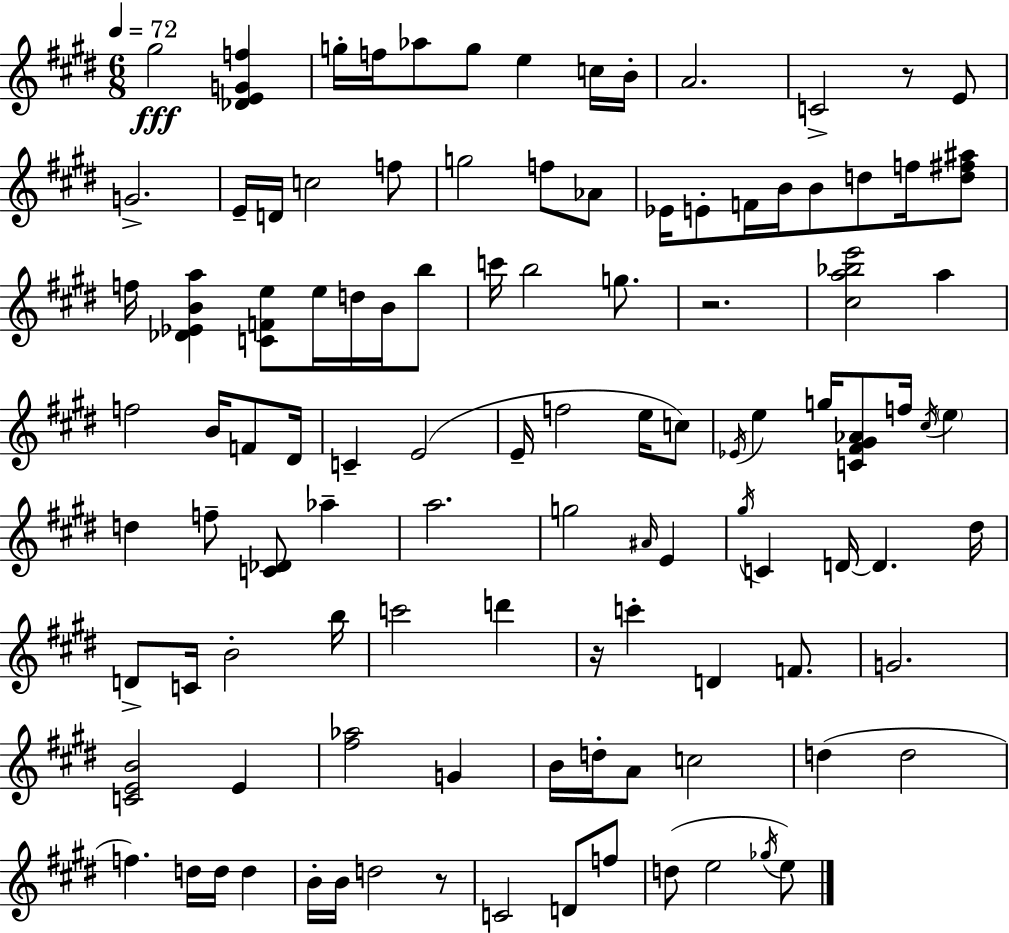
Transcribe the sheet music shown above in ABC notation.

X:1
T:
M:6/8
L:1/8
Q:1/4=72
K:E
!fff!g4 [_DE=G=f]2 | .=g/2 =f/2 _a =g e2 =c/2 .B/2 | A6 | !accent!=C4 z E |
!accent!=G6 | !tenuto!E/2 =D/2 =c4 =f | =g4 =f _A | _E/2 .=E =F/2 B/2 B =d =f/2 [=d^f^a] |
=f/2 [_D_EBa]2 [=C=F=e] =e/2 =d/2 B/2 b | =c'/2 b4 =g3/2 | z6 | [ca_be']4 a2 |
=f4 B/2 =F D/2 | !tenuto!=C2 (E4 | !tenuto!E/2 =f4 e/2 =c) | {/_E/2} =e2 =g/2 [=CF^G_A] =f/2 {/^c/2} =e2 |
=d2 !tenuto!=f [=C_D] !tenuto!_a2 | a6 | =g4 {^A/2} E2 | {/g/2} =C2 =D/2- =D3 ^d/2 |
!accent!=D =C/2 .B4 b/2 | =c'4 =d'2 | z/2 .=c'2 =D2 =F3/2 | =G6 |
[=CEB]4 E2 | [f_a]4 =G2 | B/2 .=d/2 A =c4 | (=d2 =d4 |
=f3) =d/2 =d/2 =d2 | .B/2 B/2 =d4 z | =C4 =D =f | (=d e4 {/_g/2} e) |]